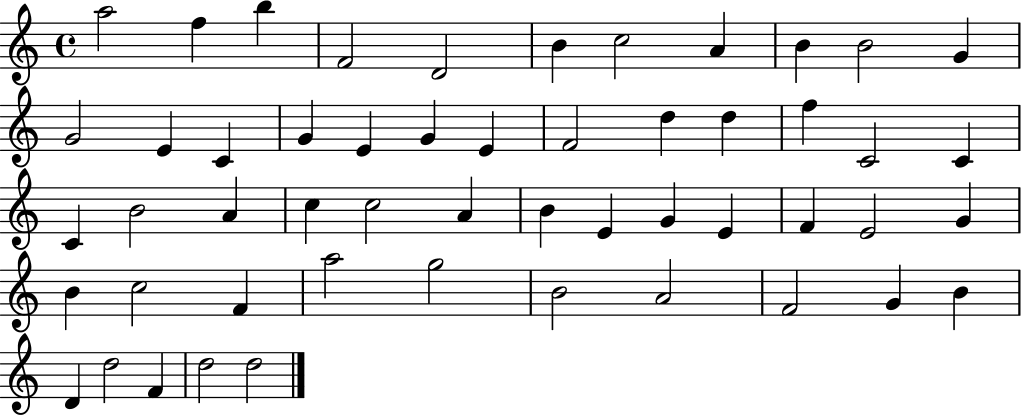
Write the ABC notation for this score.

X:1
T:
M:C
L:1/8
K:C
a4 f2 b2 | F4 D4 | B2 c4 A2 | B2 B4 G2 |
G4 E2 C2 | G2 E2 G2 E2 | F4 d2 d2 | f2 C4 C2 |
C2 B4 A2 | c2 c4 A2 | B2 E2 G2 E2 | F2 E4 G2 |
B2 c4 F2 | a4 g4 | B4 A4 | F4 G2 B2 |
D2 d4 F2 | d4 d4 |]